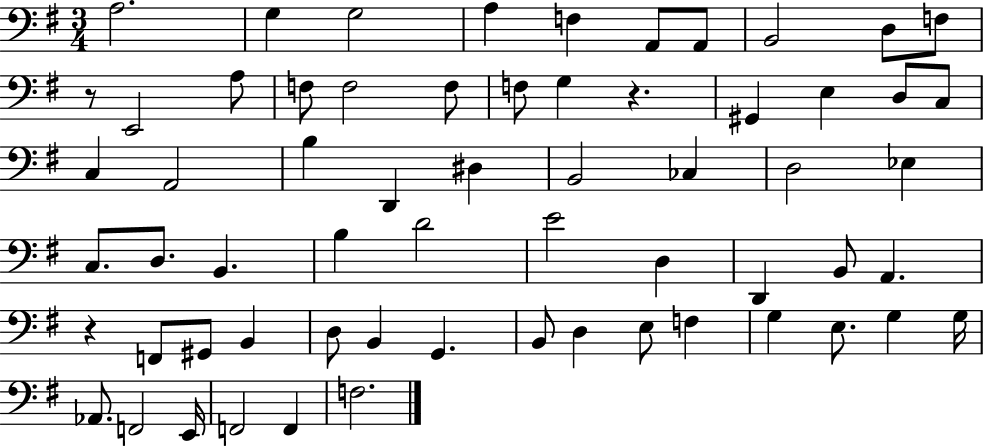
{
  \clef bass
  \numericTimeSignature
  \time 3/4
  \key g \major
  a2. | g4 g2 | a4 f4 a,8 a,8 | b,2 d8 f8 | \break r8 e,2 a8 | f8 f2 f8 | f8 g4 r4. | gis,4 e4 d8 c8 | \break c4 a,2 | b4 d,4 dis4 | b,2 ces4 | d2 ees4 | \break c8. d8. b,4. | b4 d'2 | e'2 d4 | d,4 b,8 a,4. | \break r4 f,8 gis,8 b,4 | d8 b,4 g,4. | b,8 d4 e8 f4 | g4 e8. g4 g16 | \break aes,8. f,2 e,16 | f,2 f,4 | f2. | \bar "|."
}